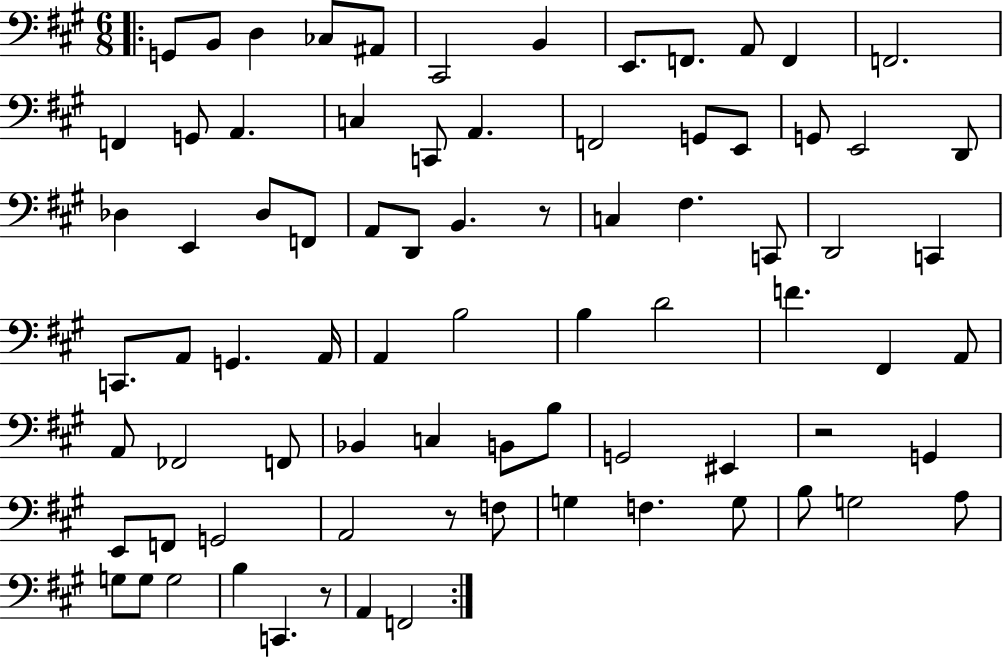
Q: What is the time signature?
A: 6/8